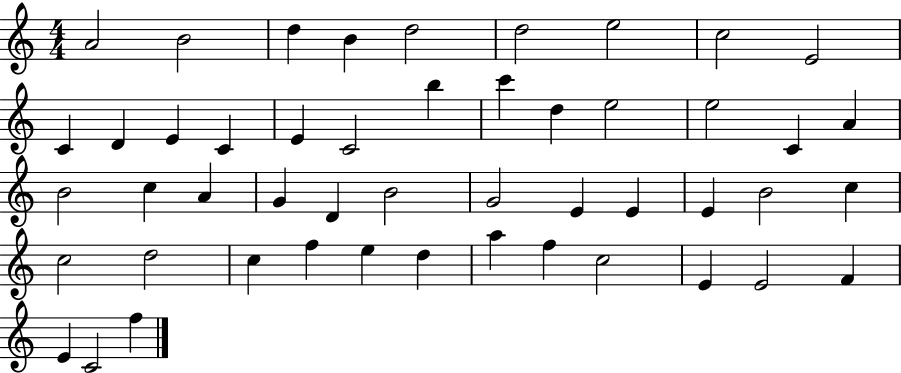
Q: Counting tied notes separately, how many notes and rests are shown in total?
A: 49